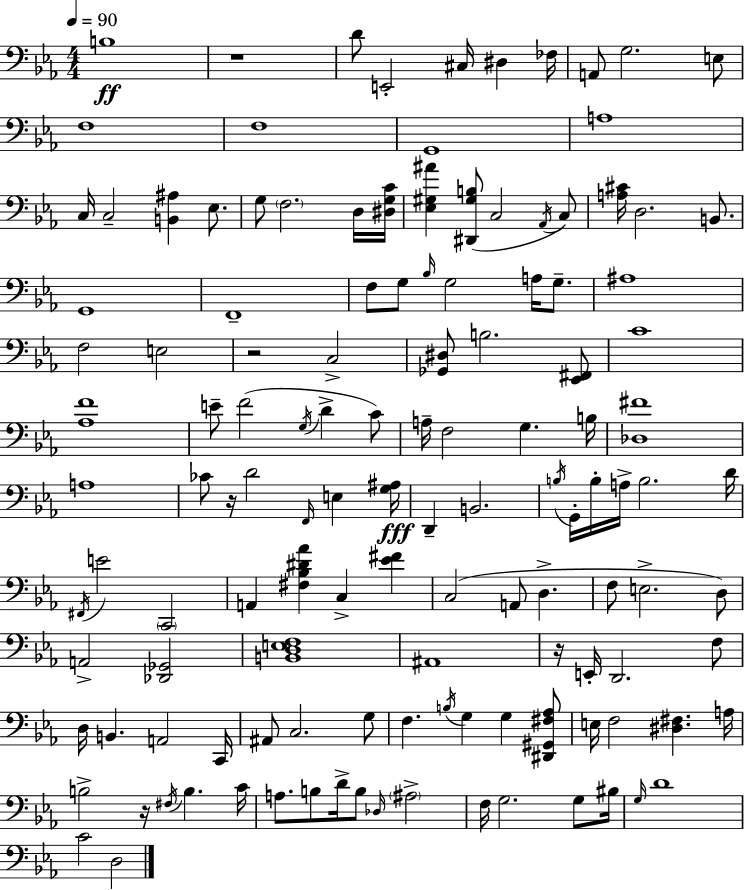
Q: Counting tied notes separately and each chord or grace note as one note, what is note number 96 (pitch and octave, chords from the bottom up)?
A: C3